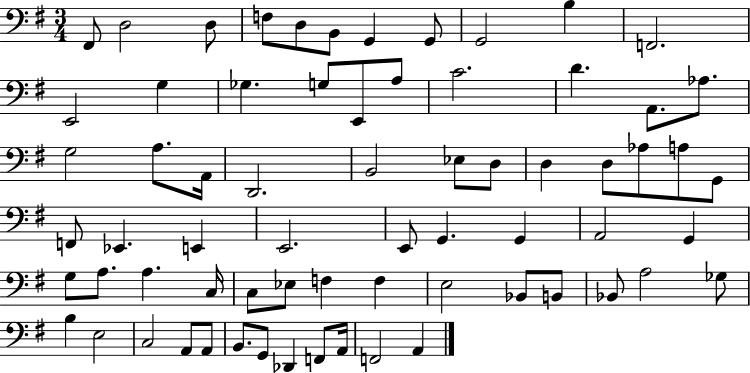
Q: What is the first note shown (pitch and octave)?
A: F#2